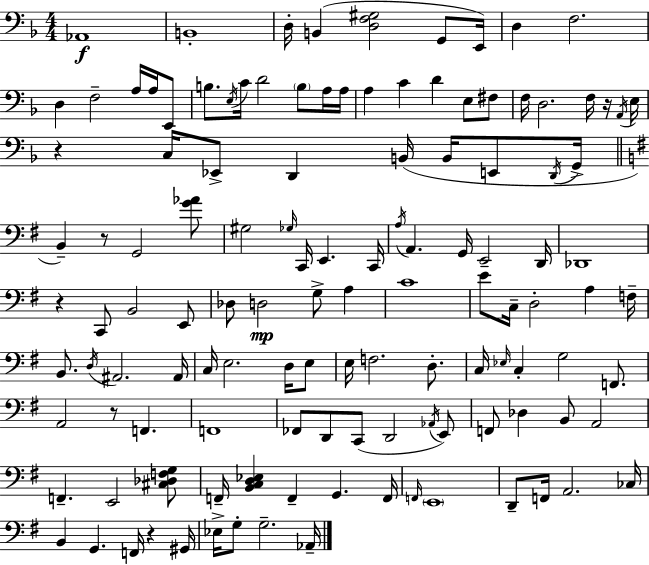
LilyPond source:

{
  \clef bass
  \numericTimeSignature
  \time 4/4
  \key f \major
  aes,1\f | b,1-. | d16-. b,4( <d f gis>2 g,8 e,16) | d4 f2. | \break d4 f2-- a16 a16 e,8 | b8. \acciaccatura { e16 } c'16 d'2 \parenthesize b8 a16 a16 | a4 c'4 d'4 e8 fis8 | f16 d2. f16 r16 \acciaccatura { a,16 } e16 | \break r4 c16 ees,8-> d,4 b,16( b,16 e,8 \acciaccatura { d,16 } g,16-> | \bar "||" \break \key g \major b,4--) r8 g,2 <g' aes'>8 | gis2 \grace { ges16 } c,16 e,4. c,16 | \acciaccatura { a16 } a,4. g,16 e,2-- d,16 | des,1 | \break r4 c,8 b,2 e,8 | des8 d2\mp g8-> a4 | c'1 | e'8 c16-- d2-. a4 f16-- | \break b,8. \acciaccatura { d16 } ais,2. ais,16 | c16 e2. d16 e8 | e16 f2. d8.-. | c16 \grace { ees16 } c4-. g2 f,8. | \break a,2 r8 f,4. | f,1 | fes,8 d,8 c,8( d,2 \acciaccatura { aes,16 }) e,8 | f,8 des4 b,8 a,2 | \break f,4.-- e,2 <cis des f g>8 | f,16-- <b, c d ees>4 f,4-- g,4. f,16 | \grace { f,16 } \parenthesize e,1 | d,8-- f,16 a,2. ces16 | \break b,4 g,4. f,16 r4 gis,16 | ees16-> g8-. g2.-- aes,16-- | \bar "|."
}